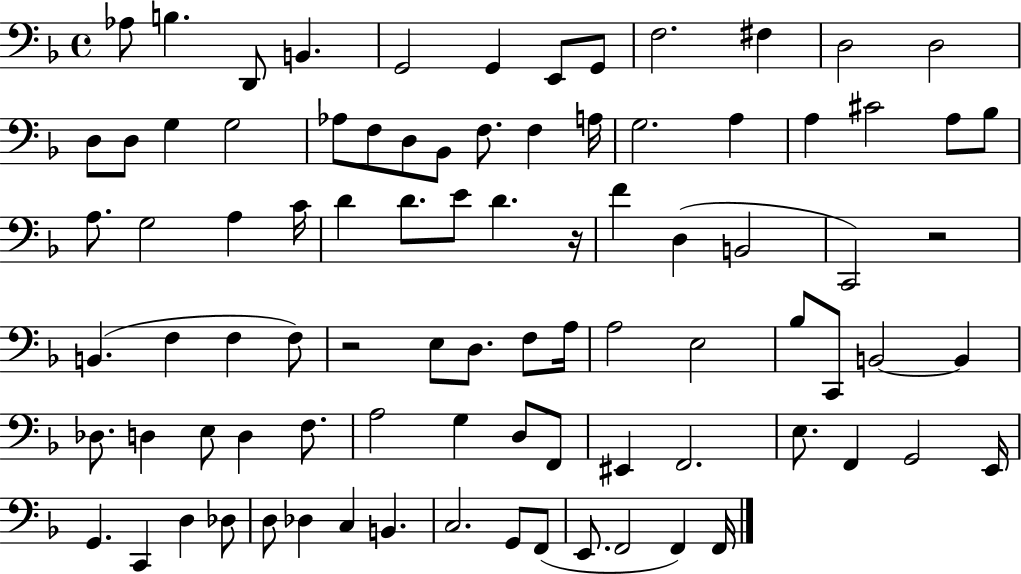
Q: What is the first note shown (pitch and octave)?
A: Ab3